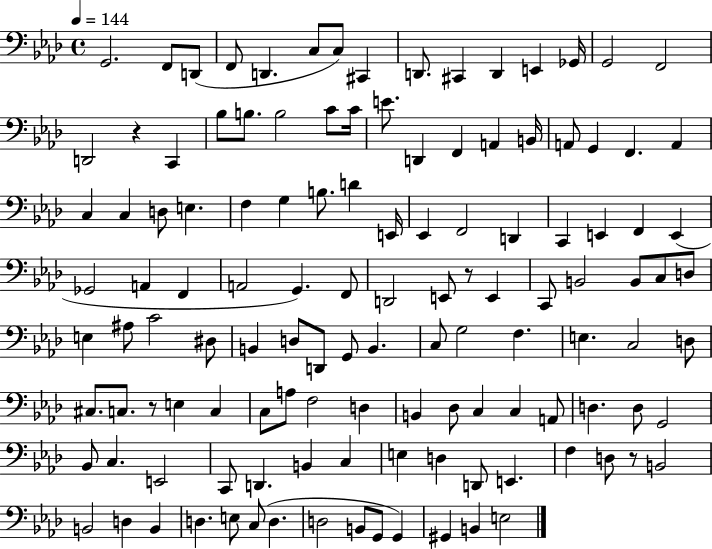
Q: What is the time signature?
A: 4/4